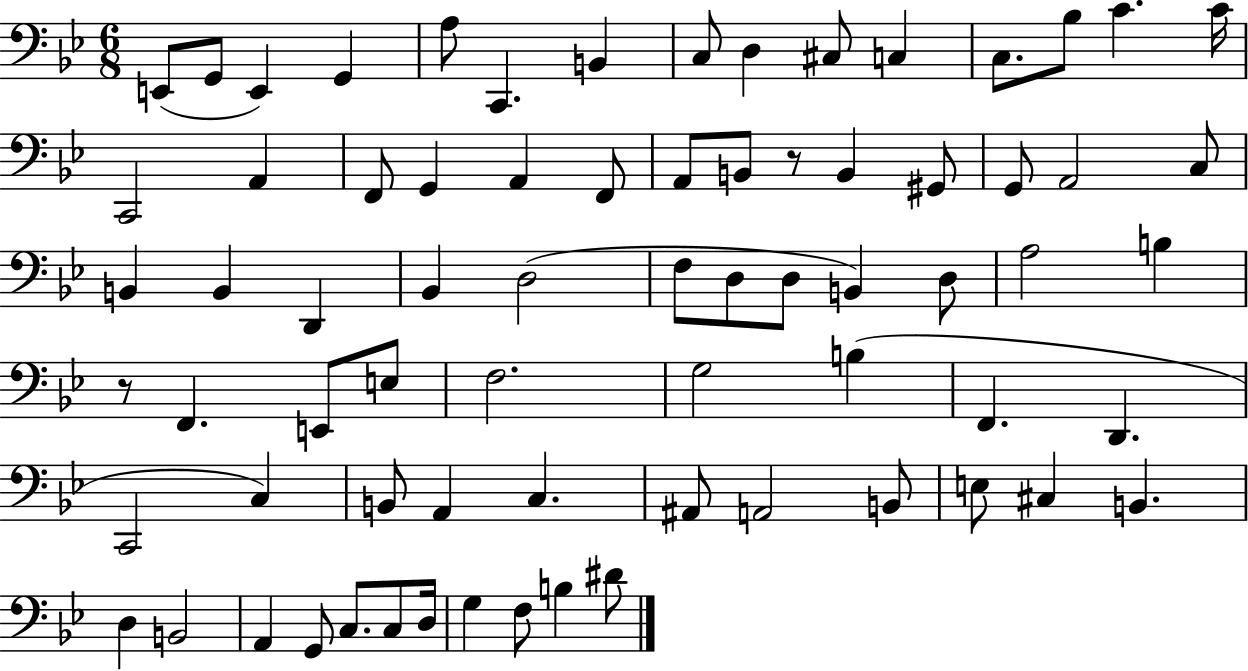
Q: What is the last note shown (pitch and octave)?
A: D#4